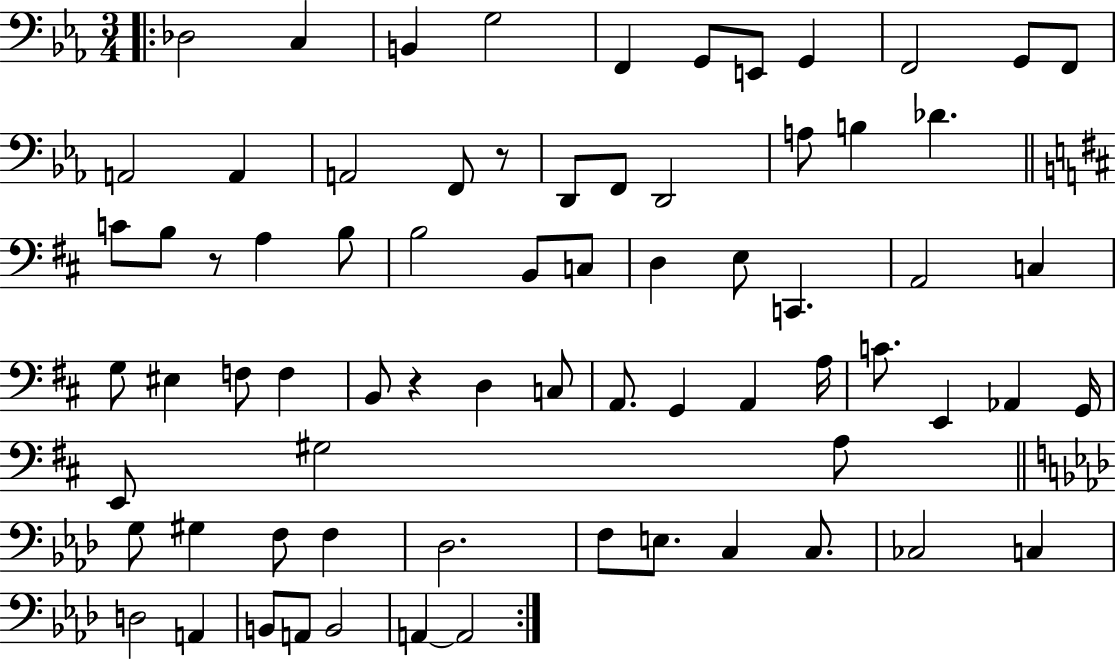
X:1
T:
M:3/4
L:1/8
K:Eb clef=bass
|: _D,4 C,2 | =B,,2 G,4 | F,,2 G,, =E,, G,,2 | F,,4 G,, F,, |
=A,,4 =A,,2 | =A,,4 F,, z | D,, F,, D,,4 | =A, =B,2 _D3 ||
K:Bm clef=bass
=C B, z A,2 B, | B,4 B,, =C, | D,2 E, =C,,3 | A,,4 =C,2 |
G, ^E,2 =F, =F,2 | B,, z2 D,2 =C, | A,,3/2 G,,2 A,,2 A,/2 | =C3/2 E,,2 _A,,2 G,,/2 |
E,, ^G,4 A, ||
K:Fm clef=bass
G, ^G,2 F, F,2 | D,6 | F, =E,3/2 C,2 C,3/2 | _C,4 =C,2 |
=D,4 =A,,2 | =B,, =A,, =B,,4 | =A,,2- =A,,4 :|